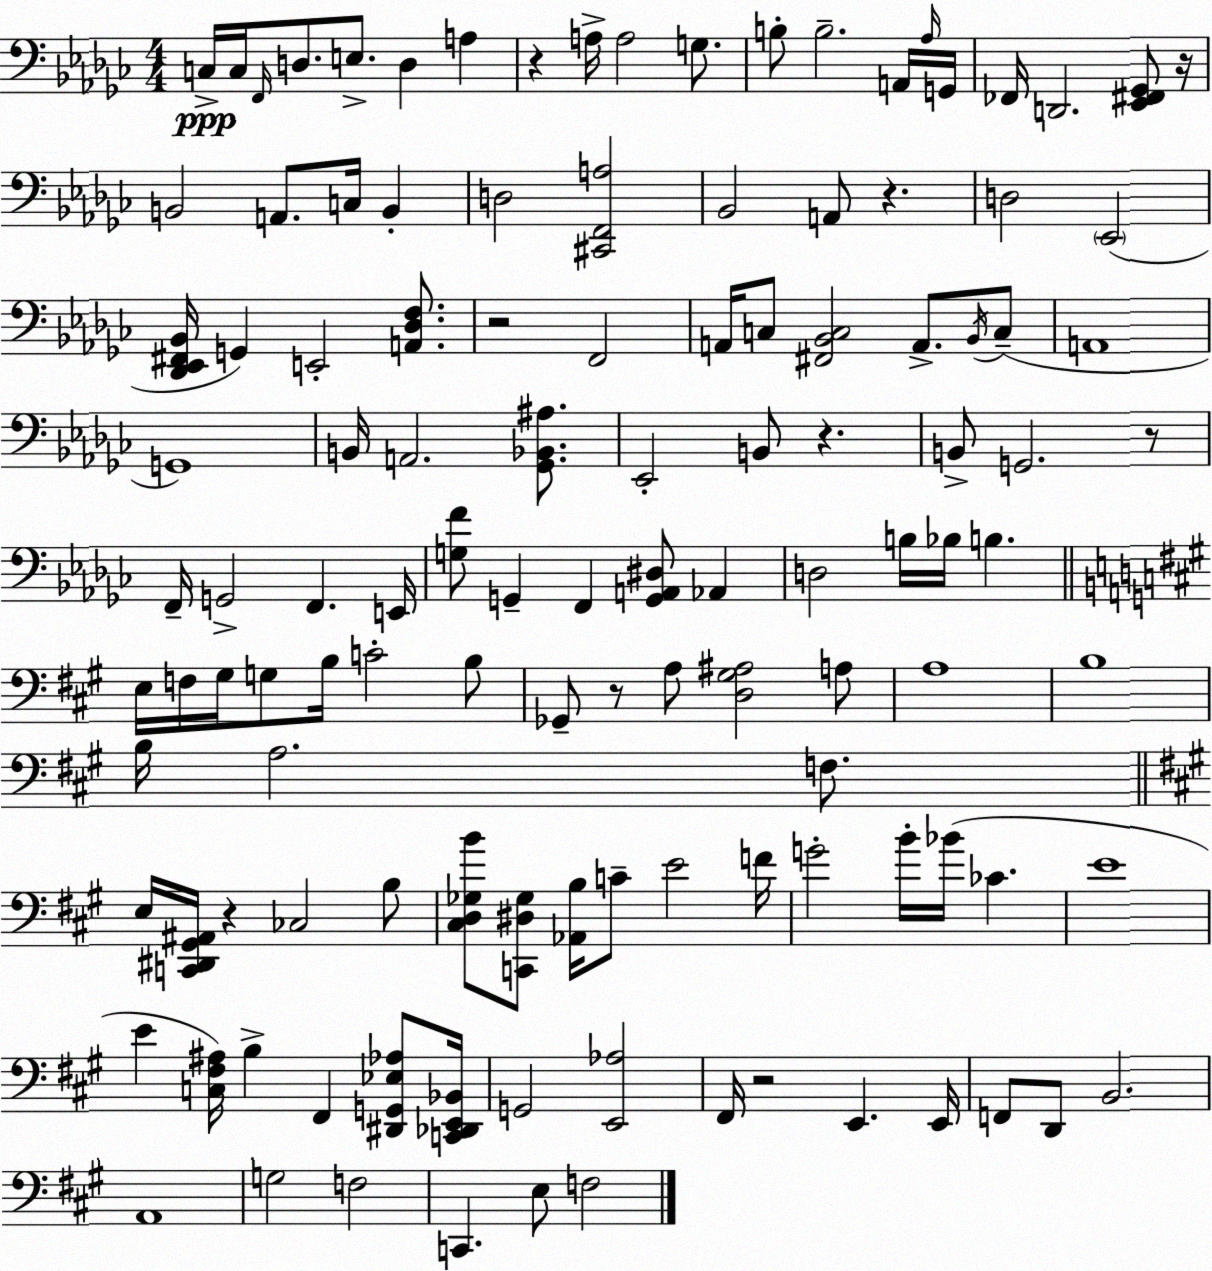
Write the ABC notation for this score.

X:1
T:
M:4/4
L:1/8
K:Ebm clef=bass
!ppp!!accent!=C,/2 =C,/2 {F,,/2} =D,3/2 !accent!=E,3/2 =D,2 =A,2 | z2 !accent!=A,/2 =A,4 =G,3/2 | .=B, !tenuto!=B,6 =A,,/2 {_A,/2} =G,,/2 | _F,,/2 =D,,6 [E,,^F,,G,,] z/2 |
=B,,4 =A,,3/2 =C,/2 .=B,,2 | =D,4 [^C,,F,,=A,]4 | B,,4 =A,, z3 | =D,4 (E,,4 |
[D,,E,,^F,,B,,]/2 =G,,2) .=E,,4 [=A,,D,=F,]3/2 | z4 F,,4 | =A,,/2 =C, [^F,,B,,=C,]4 !accent!=A,,3/2 {/B,,/2} (!tenuto!=C, | =A,,8 |
=G,,8) | =B,,/2 =A,,6 [G,,_B,,^A,]3/2 | .E,,4 =B,, z3 | !accent!=B,, =G,,6 z |
!tenuto!F,,/2 !accent!=G,,4 F,,3 =E,,/2 | [=G,F] !tenuto!=G,,2 F,,2 [=G,,=A,,^D,] _A,,2 | =D,4 =B,/2 _B,/2 =B,3 ||
K:A clef=bass
E,/2 =F,/2 G,/2 =G, B,/2 .=C4 B, | !tenuto!_G,, z A, [D,^G,^A,]4 =A, | A,8 | B,8 |
B,/2 A,6 =F,3/2 ||
K:A clef=bass
E,/2 [=C,,^D,,G,,^A,,]/2 z2 _C,4 B, | [C,D,_G,B] [=C,,^D,_G,] [_A,,B,]/2 !tenuto!=C E4 =F/2 | .=G4 .B/2 (_B/2 _C3 | E8 |
E2 [=C,F,^A,]/2) !accent!B,2 F,,2 [^D,,=G,,_E,_A,] [=C,,_D,,=E,,_B,,]/2 | =G,,4 [E,,_A,]4 | F,,/2 z4 E,,3 E,,/2 | =F,, D,, B,,6 |
A,,8 | =G,4 =F,4 | =C,,3 E, =F,4 |]